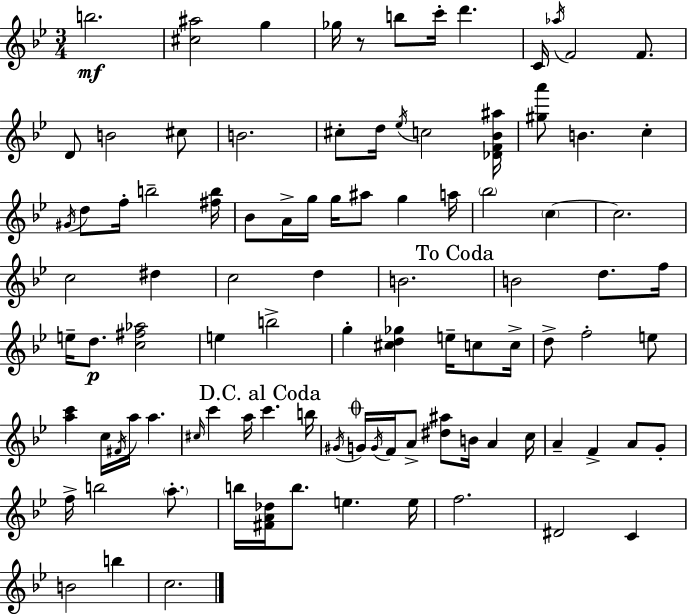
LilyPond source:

{
  \clef treble
  \numericTimeSignature
  \time 3/4
  \key g \minor
  b''2.\mf | <cis'' ais''>2 g''4 | ges''16 r8 b''8 c'''16-. d'''4. | c'16 \acciaccatura { aes''16 } f'2 f'8. | \break d'8 b'2 cis''8 | b'2. | cis''8-. d''16 \acciaccatura { ees''16 } c''2 <des' f' bes' ais''>16 | <gis'' a'''>8 b'4. c''4-. | \break \acciaccatura { gis'16 } d''8 f''16-. b''2-- <fis'' b''>16 | bes'8 a'16-> g''16 g''16 ais''8 g''4 a''16 | \parenthesize bes''2 \parenthesize c''4~ | c''2. | \break c''2 dis''4 | c''2 d''4 | b'2. | \once \override Score.RehearsalMark.break-visibility = #begin-of-line-invisible \once \override Score.RehearsalMark.self-alignment-X = #RIGHT \mark "To Coda" b'2 d''8. f''16 | \break e''16-- d''8.\p <c'' fis'' aes''>2 | e''4 b''2-> | g''4-. <cis'' d'' ges''>4 e''16-- c''8 c''16-> | d''8-> f''2-. e''8 | \break <a'' c'''>4 c''16 \acciaccatura { fis'16 } a''16 a''4. | \grace { cis''16 } c'''4 a''16 c'''4. b''16 | \once \override Score.RehearsalMark.break-visibility = #begin-of-line-invisible \once \override Score.RehearsalMark.self-alignment-X = #RIGHT \mark "D.C. al Coda" \acciaccatura { gis'16 } <>^\markup { \musicglyph "scripts.coda" } g'16 \acciaccatura { g'16 } f'16 a'8-> <dis'' ais''>8 b'16 a'4 c''16 | a'4-- f'4-> a'8 g'8-. | \break f''16-> b''2 \parenthesize a''8.-. | b''16 <fis' a' des''>16 b''8. e''4. e''16 | f''2. | dis'2 c'4 | \break b'2 b''4 | c''2. | \bar "|."
}